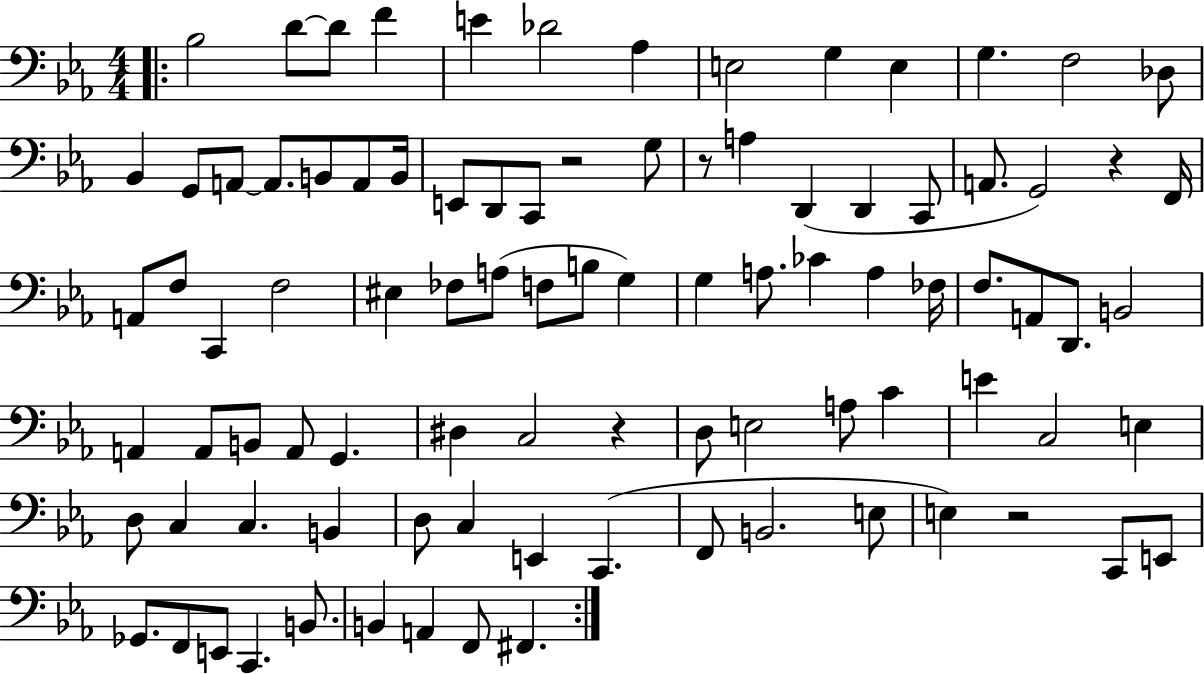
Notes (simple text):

Bb3/h D4/e D4/e F4/q E4/q Db4/h Ab3/q E3/h G3/q E3/q G3/q. F3/h Db3/e Bb2/q G2/e A2/e A2/e. B2/e A2/e B2/s E2/e D2/e C2/e R/h G3/e R/e A3/q D2/q D2/q C2/e A2/e. G2/h R/q F2/s A2/e F3/e C2/q F3/h E#3/q Fb3/e A3/e F3/e B3/e G3/q G3/q A3/e. Cb4/q A3/q Fb3/s F3/e. A2/e D2/e. B2/h A2/q A2/e B2/e A2/e G2/q. D#3/q C3/h R/q D3/e E3/h A3/e C4/q E4/q C3/h E3/q D3/e C3/q C3/q. B2/q D3/e C3/q E2/q C2/q. F2/e B2/h. E3/e E3/q R/h C2/e E2/e Gb2/e. F2/e E2/e C2/q. B2/e. B2/q A2/q F2/e F#2/q.